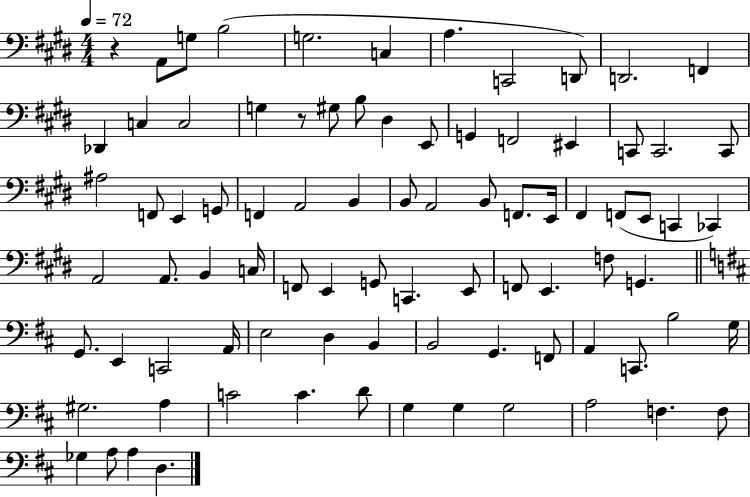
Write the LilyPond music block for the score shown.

{
  \clef bass
  \numericTimeSignature
  \time 4/4
  \key e \major
  \tempo 4 = 72
  r4 a,8 g8 b2( | g2. c4 | a4. c,2 d,8) | d,2. f,4 | \break des,4 c4 c2 | g4 r8 gis8 b8 dis4 e,8 | g,4 f,2 eis,4 | c,8 c,2. c,8 | \break ais2 f,8 e,4 g,8 | f,4 a,2 b,4 | b,8 a,2 b,8 f,8. e,16 | fis,4 f,8( e,8 c,4 ces,4) | \break a,2 a,8. b,4 c16 | f,8 e,4 g,8 c,4. e,8 | f,8 e,4. f8 g,4. | \bar "||" \break \key d \major g,8. e,4 c,2 a,16 | e2 d4 b,4 | b,2 g,4. f,8 | a,4 c,8. b2 g16 | \break gis2. a4 | c'2 c'4. d'8 | g4 g4 g2 | a2 f4. f8 | \break ges4 a8 a4 d4. | \bar "|."
}